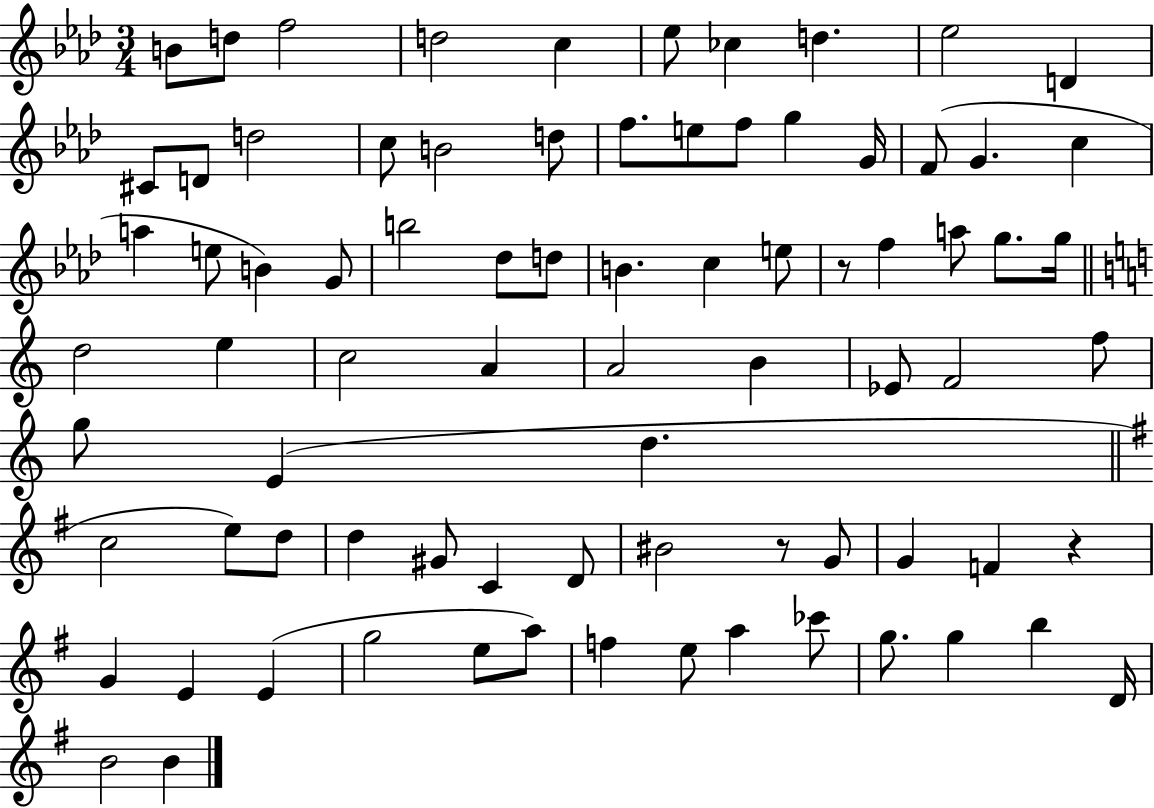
X:1
T:
M:3/4
L:1/8
K:Ab
=B =d f4 | =d4 c2 | e _c2 =d3 | e4 =D2 |
^C =D =d4 | c =B4 =d | f3/2 =e f g2 G/2 | (F G3 c2 |
=a2 =e =B2) G | =b4 d =d | =B3 c2 =e | z f2 =a g3/2 g/2 ||
K:C
d4 e2 | c4 A2 | A4 B2 | _E F4 f |
g (E2 d3 ||
K:Em
c4 e) d | d2 ^G C2 D | ^B4 z G | G2 =F2 z2 |
G2 E2 (E2 | g4 e a) | =f2 e a2 _c' | g3/2 g2 b2 D/2 |
B4 B2 |]